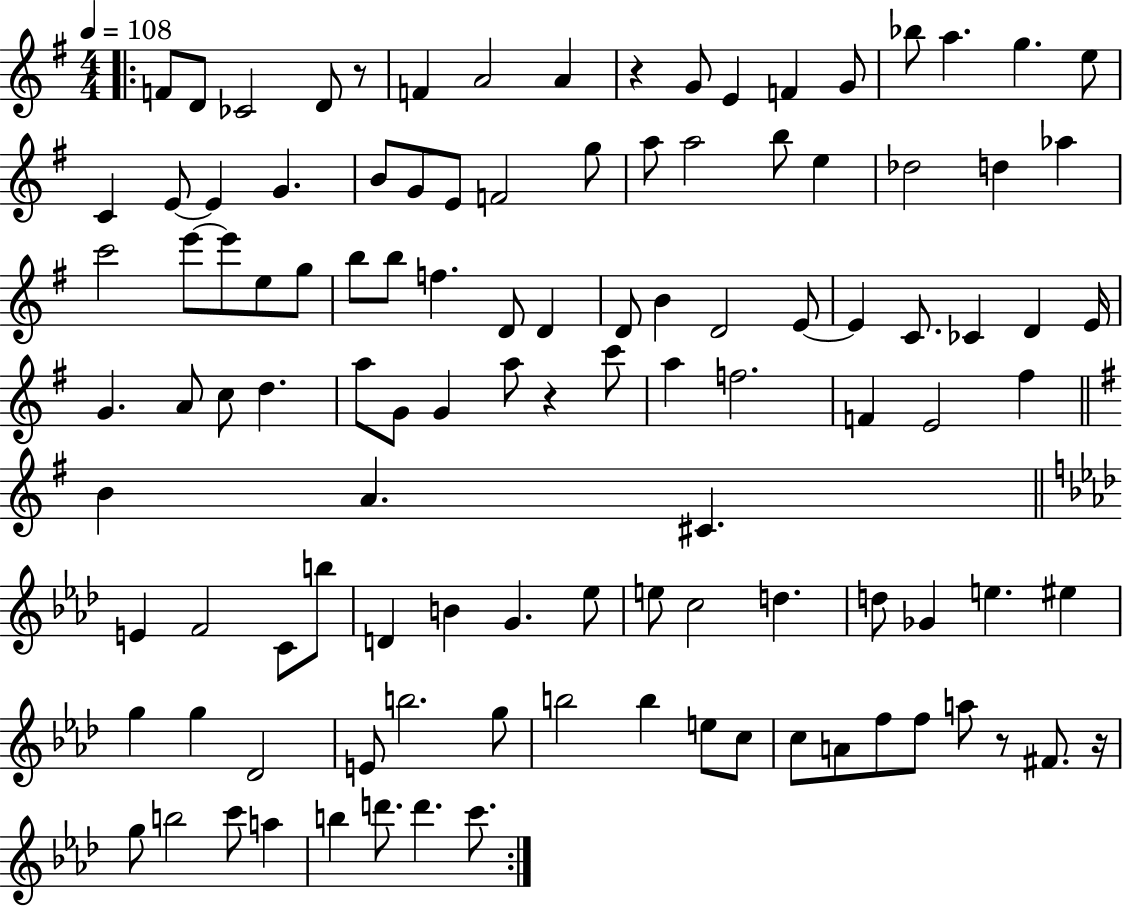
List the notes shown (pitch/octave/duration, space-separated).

F4/e D4/e Cb4/h D4/e R/e F4/q A4/h A4/q R/q G4/e E4/q F4/q G4/e Bb5/e A5/q. G5/q. E5/e C4/q E4/e E4/q G4/q. B4/e G4/e E4/e F4/h G5/e A5/e A5/h B5/e E5/q Db5/h D5/q Ab5/q C6/h E6/e E6/e E5/e G5/e B5/e B5/e F5/q. D4/e D4/q D4/e B4/q D4/h E4/e E4/q C4/e. Cb4/q D4/q E4/s G4/q. A4/e C5/e D5/q. A5/e G4/e G4/q A5/e R/q C6/e A5/q F5/h. F4/q E4/h F#5/q B4/q A4/q. C#4/q. E4/q F4/h C4/e B5/e D4/q B4/q G4/q. Eb5/e E5/e C5/h D5/q. D5/e Gb4/q E5/q. E#5/q G5/q G5/q Db4/h E4/e B5/h. G5/e B5/h B5/q E5/e C5/e C5/e A4/e F5/e F5/e A5/e R/e F#4/e. R/s G5/e B5/h C6/e A5/q B5/q D6/e. D6/q. C6/e.